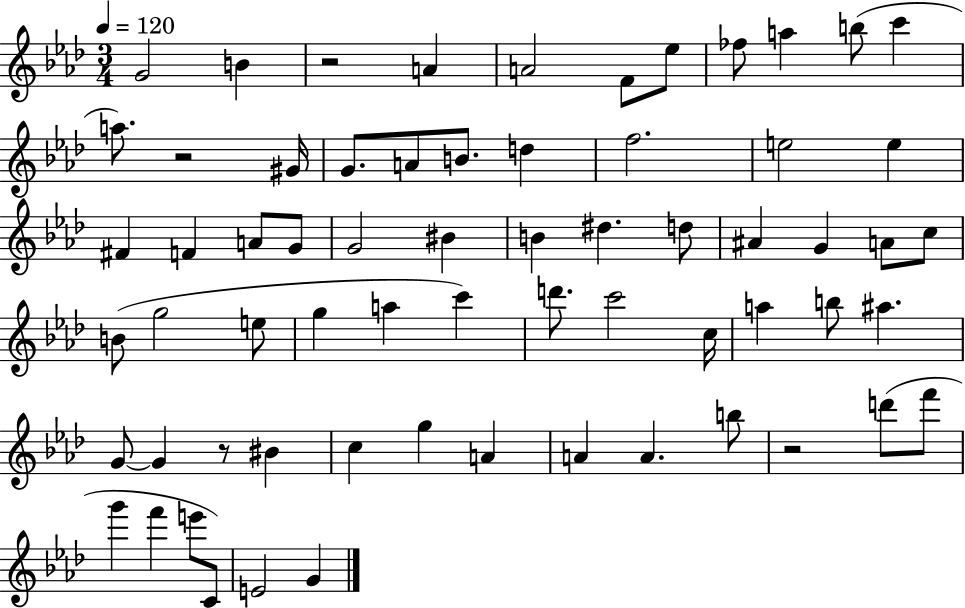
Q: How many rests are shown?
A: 4